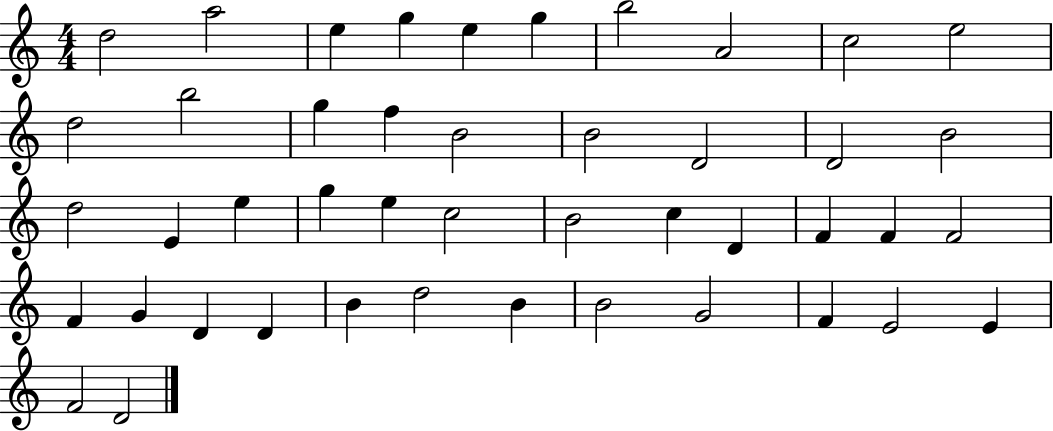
{
  \clef treble
  \numericTimeSignature
  \time 4/4
  \key c \major
  d''2 a''2 | e''4 g''4 e''4 g''4 | b''2 a'2 | c''2 e''2 | \break d''2 b''2 | g''4 f''4 b'2 | b'2 d'2 | d'2 b'2 | \break d''2 e'4 e''4 | g''4 e''4 c''2 | b'2 c''4 d'4 | f'4 f'4 f'2 | \break f'4 g'4 d'4 d'4 | b'4 d''2 b'4 | b'2 g'2 | f'4 e'2 e'4 | \break f'2 d'2 | \bar "|."
}